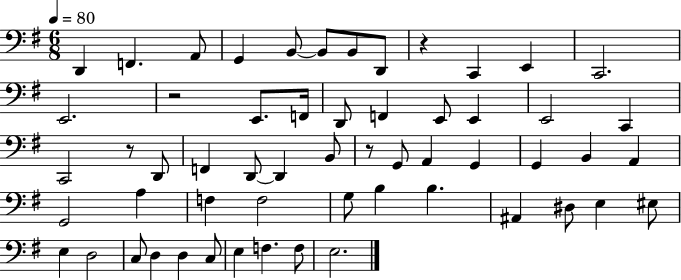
{
  \clef bass
  \numericTimeSignature
  \time 6/8
  \key g \major
  \tempo 4 = 80
  d,4 f,4. a,8 | g,4 b,8~ b,8 b,8 d,8 | r4 c,4 e,4 | c,2. | \break e,2. | r2 e,8. f,16 | d,8 f,4 e,8 e,4 | e,2 c,4 | \break c,2 r8 d,8 | f,4 d,8~ d,4 b,8 | r8 g,8 a,4 g,4 | g,4 b,4 a,4 | \break g,2 a4 | f4 f2 | g8 b4 b4. | ais,4 dis8 e4 eis8 | \break e4 d2 | c8 d4 d4 c8 | e4 f4. f8 | e2. | \break \bar "|."
}